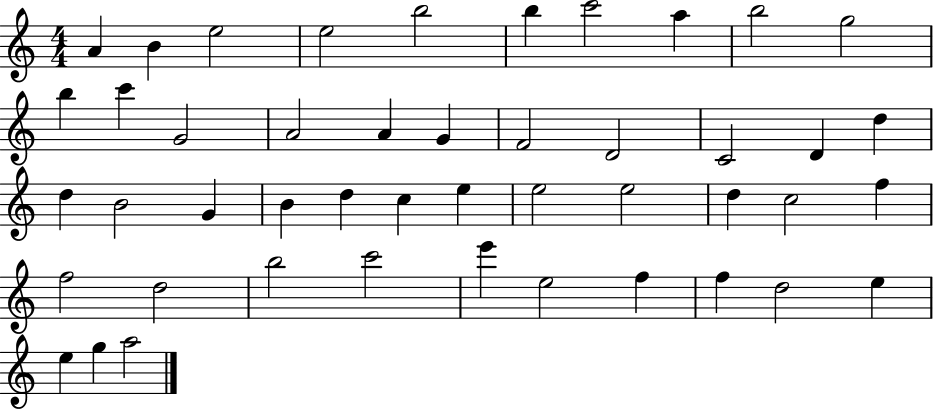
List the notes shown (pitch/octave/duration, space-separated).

A4/q B4/q E5/h E5/h B5/h B5/q C6/h A5/q B5/h G5/h B5/q C6/q G4/h A4/h A4/q G4/q F4/h D4/h C4/h D4/q D5/q D5/q B4/h G4/q B4/q D5/q C5/q E5/q E5/h E5/h D5/q C5/h F5/q F5/h D5/h B5/h C6/h E6/q E5/h F5/q F5/q D5/h E5/q E5/q G5/q A5/h